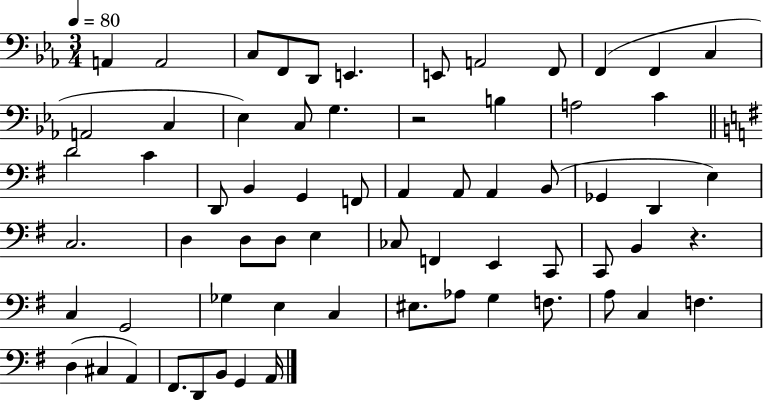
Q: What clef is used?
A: bass